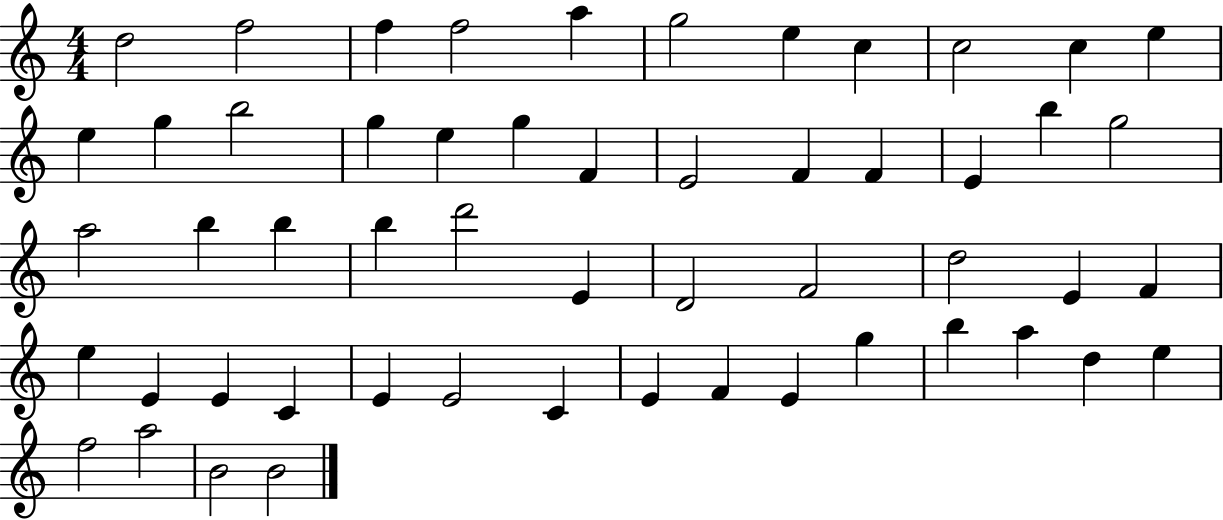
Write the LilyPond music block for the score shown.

{
  \clef treble
  \numericTimeSignature
  \time 4/4
  \key c \major
  d''2 f''2 | f''4 f''2 a''4 | g''2 e''4 c''4 | c''2 c''4 e''4 | \break e''4 g''4 b''2 | g''4 e''4 g''4 f'4 | e'2 f'4 f'4 | e'4 b''4 g''2 | \break a''2 b''4 b''4 | b''4 d'''2 e'4 | d'2 f'2 | d''2 e'4 f'4 | \break e''4 e'4 e'4 c'4 | e'4 e'2 c'4 | e'4 f'4 e'4 g''4 | b''4 a''4 d''4 e''4 | \break f''2 a''2 | b'2 b'2 | \bar "|."
}